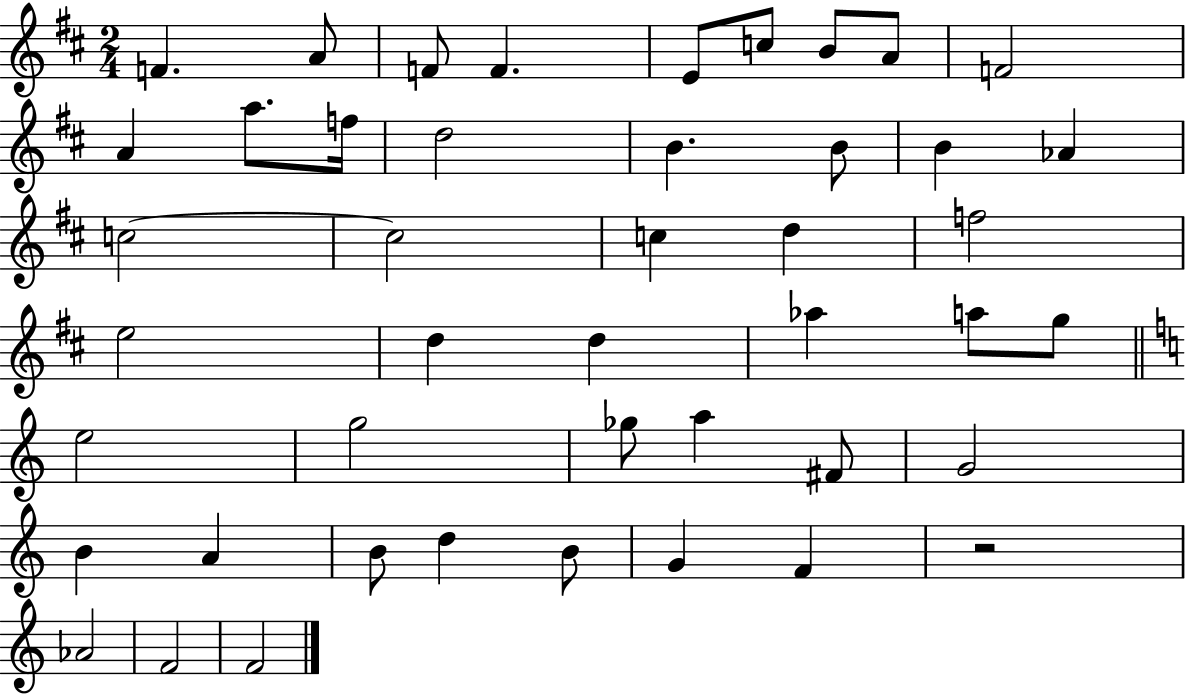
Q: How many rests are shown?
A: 1